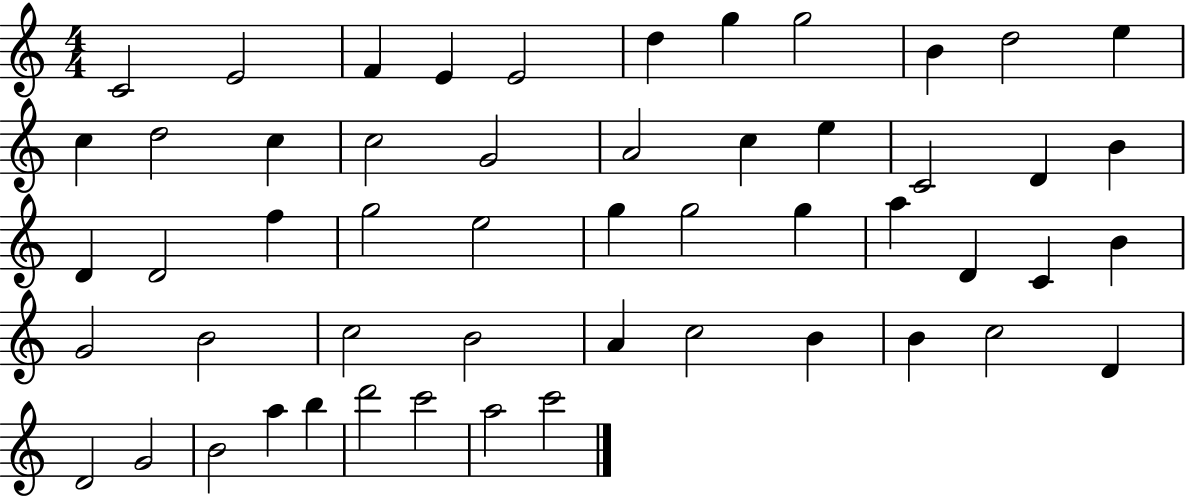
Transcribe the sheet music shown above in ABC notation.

X:1
T:
M:4/4
L:1/8
K:C
C4 E4 | F2 E2 E4 | d2 g2 g4 | B2 d4 e2 |
c2 d4 c2 | c4 G4 | A4 c2 e2 | C4 D2 B2 |
D2 D4 f2 | g4 e4 | g2 g4 g2 | a2 D2 C2 B2 |
G4 B4 | c4 B4 | A2 c4 B2 | B2 c4 D2 |
D4 G4 | B4 a2 b2 | d'4 c'4 | a4 c'4 |]